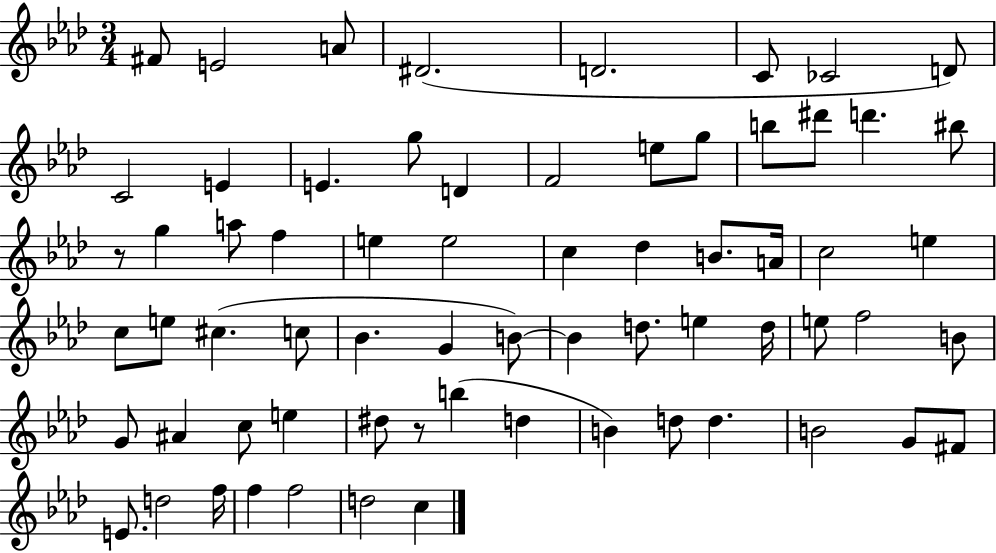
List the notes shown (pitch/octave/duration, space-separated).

F#4/e E4/h A4/e D#4/h. D4/h. C4/e Cb4/h D4/e C4/h E4/q E4/q. G5/e D4/q F4/h E5/e G5/e B5/e D#6/e D6/q. B#5/e R/e G5/q A5/e F5/q E5/q E5/h C5/q Db5/q B4/e. A4/s C5/h E5/q C5/e E5/e C#5/q. C5/e Bb4/q. G4/q B4/e B4/q D5/e. E5/q D5/s E5/e F5/h B4/e G4/e A#4/q C5/e E5/q D#5/e R/e B5/q D5/q B4/q D5/e D5/q. B4/h G4/e F#4/e E4/e. D5/h F5/s F5/q F5/h D5/h C5/q